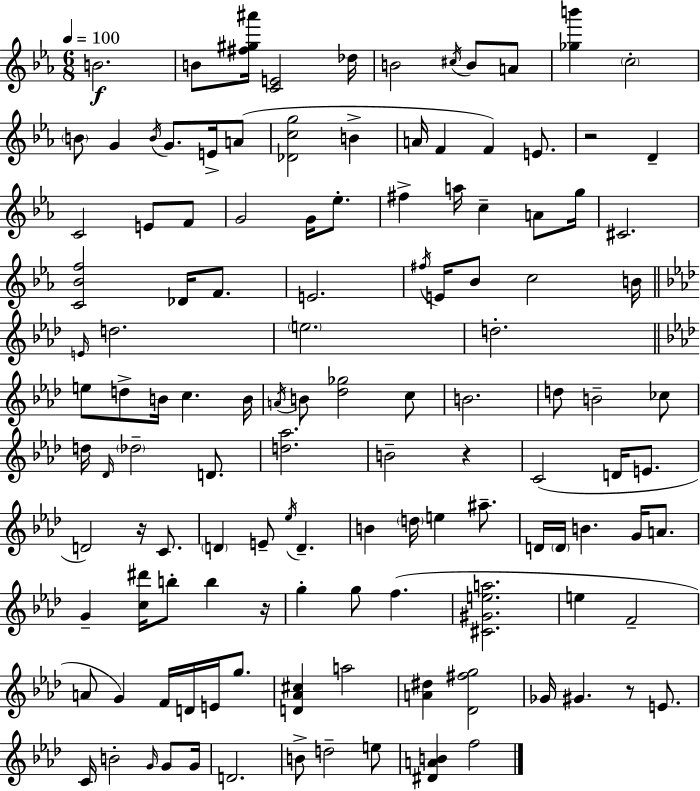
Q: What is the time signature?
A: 6/8